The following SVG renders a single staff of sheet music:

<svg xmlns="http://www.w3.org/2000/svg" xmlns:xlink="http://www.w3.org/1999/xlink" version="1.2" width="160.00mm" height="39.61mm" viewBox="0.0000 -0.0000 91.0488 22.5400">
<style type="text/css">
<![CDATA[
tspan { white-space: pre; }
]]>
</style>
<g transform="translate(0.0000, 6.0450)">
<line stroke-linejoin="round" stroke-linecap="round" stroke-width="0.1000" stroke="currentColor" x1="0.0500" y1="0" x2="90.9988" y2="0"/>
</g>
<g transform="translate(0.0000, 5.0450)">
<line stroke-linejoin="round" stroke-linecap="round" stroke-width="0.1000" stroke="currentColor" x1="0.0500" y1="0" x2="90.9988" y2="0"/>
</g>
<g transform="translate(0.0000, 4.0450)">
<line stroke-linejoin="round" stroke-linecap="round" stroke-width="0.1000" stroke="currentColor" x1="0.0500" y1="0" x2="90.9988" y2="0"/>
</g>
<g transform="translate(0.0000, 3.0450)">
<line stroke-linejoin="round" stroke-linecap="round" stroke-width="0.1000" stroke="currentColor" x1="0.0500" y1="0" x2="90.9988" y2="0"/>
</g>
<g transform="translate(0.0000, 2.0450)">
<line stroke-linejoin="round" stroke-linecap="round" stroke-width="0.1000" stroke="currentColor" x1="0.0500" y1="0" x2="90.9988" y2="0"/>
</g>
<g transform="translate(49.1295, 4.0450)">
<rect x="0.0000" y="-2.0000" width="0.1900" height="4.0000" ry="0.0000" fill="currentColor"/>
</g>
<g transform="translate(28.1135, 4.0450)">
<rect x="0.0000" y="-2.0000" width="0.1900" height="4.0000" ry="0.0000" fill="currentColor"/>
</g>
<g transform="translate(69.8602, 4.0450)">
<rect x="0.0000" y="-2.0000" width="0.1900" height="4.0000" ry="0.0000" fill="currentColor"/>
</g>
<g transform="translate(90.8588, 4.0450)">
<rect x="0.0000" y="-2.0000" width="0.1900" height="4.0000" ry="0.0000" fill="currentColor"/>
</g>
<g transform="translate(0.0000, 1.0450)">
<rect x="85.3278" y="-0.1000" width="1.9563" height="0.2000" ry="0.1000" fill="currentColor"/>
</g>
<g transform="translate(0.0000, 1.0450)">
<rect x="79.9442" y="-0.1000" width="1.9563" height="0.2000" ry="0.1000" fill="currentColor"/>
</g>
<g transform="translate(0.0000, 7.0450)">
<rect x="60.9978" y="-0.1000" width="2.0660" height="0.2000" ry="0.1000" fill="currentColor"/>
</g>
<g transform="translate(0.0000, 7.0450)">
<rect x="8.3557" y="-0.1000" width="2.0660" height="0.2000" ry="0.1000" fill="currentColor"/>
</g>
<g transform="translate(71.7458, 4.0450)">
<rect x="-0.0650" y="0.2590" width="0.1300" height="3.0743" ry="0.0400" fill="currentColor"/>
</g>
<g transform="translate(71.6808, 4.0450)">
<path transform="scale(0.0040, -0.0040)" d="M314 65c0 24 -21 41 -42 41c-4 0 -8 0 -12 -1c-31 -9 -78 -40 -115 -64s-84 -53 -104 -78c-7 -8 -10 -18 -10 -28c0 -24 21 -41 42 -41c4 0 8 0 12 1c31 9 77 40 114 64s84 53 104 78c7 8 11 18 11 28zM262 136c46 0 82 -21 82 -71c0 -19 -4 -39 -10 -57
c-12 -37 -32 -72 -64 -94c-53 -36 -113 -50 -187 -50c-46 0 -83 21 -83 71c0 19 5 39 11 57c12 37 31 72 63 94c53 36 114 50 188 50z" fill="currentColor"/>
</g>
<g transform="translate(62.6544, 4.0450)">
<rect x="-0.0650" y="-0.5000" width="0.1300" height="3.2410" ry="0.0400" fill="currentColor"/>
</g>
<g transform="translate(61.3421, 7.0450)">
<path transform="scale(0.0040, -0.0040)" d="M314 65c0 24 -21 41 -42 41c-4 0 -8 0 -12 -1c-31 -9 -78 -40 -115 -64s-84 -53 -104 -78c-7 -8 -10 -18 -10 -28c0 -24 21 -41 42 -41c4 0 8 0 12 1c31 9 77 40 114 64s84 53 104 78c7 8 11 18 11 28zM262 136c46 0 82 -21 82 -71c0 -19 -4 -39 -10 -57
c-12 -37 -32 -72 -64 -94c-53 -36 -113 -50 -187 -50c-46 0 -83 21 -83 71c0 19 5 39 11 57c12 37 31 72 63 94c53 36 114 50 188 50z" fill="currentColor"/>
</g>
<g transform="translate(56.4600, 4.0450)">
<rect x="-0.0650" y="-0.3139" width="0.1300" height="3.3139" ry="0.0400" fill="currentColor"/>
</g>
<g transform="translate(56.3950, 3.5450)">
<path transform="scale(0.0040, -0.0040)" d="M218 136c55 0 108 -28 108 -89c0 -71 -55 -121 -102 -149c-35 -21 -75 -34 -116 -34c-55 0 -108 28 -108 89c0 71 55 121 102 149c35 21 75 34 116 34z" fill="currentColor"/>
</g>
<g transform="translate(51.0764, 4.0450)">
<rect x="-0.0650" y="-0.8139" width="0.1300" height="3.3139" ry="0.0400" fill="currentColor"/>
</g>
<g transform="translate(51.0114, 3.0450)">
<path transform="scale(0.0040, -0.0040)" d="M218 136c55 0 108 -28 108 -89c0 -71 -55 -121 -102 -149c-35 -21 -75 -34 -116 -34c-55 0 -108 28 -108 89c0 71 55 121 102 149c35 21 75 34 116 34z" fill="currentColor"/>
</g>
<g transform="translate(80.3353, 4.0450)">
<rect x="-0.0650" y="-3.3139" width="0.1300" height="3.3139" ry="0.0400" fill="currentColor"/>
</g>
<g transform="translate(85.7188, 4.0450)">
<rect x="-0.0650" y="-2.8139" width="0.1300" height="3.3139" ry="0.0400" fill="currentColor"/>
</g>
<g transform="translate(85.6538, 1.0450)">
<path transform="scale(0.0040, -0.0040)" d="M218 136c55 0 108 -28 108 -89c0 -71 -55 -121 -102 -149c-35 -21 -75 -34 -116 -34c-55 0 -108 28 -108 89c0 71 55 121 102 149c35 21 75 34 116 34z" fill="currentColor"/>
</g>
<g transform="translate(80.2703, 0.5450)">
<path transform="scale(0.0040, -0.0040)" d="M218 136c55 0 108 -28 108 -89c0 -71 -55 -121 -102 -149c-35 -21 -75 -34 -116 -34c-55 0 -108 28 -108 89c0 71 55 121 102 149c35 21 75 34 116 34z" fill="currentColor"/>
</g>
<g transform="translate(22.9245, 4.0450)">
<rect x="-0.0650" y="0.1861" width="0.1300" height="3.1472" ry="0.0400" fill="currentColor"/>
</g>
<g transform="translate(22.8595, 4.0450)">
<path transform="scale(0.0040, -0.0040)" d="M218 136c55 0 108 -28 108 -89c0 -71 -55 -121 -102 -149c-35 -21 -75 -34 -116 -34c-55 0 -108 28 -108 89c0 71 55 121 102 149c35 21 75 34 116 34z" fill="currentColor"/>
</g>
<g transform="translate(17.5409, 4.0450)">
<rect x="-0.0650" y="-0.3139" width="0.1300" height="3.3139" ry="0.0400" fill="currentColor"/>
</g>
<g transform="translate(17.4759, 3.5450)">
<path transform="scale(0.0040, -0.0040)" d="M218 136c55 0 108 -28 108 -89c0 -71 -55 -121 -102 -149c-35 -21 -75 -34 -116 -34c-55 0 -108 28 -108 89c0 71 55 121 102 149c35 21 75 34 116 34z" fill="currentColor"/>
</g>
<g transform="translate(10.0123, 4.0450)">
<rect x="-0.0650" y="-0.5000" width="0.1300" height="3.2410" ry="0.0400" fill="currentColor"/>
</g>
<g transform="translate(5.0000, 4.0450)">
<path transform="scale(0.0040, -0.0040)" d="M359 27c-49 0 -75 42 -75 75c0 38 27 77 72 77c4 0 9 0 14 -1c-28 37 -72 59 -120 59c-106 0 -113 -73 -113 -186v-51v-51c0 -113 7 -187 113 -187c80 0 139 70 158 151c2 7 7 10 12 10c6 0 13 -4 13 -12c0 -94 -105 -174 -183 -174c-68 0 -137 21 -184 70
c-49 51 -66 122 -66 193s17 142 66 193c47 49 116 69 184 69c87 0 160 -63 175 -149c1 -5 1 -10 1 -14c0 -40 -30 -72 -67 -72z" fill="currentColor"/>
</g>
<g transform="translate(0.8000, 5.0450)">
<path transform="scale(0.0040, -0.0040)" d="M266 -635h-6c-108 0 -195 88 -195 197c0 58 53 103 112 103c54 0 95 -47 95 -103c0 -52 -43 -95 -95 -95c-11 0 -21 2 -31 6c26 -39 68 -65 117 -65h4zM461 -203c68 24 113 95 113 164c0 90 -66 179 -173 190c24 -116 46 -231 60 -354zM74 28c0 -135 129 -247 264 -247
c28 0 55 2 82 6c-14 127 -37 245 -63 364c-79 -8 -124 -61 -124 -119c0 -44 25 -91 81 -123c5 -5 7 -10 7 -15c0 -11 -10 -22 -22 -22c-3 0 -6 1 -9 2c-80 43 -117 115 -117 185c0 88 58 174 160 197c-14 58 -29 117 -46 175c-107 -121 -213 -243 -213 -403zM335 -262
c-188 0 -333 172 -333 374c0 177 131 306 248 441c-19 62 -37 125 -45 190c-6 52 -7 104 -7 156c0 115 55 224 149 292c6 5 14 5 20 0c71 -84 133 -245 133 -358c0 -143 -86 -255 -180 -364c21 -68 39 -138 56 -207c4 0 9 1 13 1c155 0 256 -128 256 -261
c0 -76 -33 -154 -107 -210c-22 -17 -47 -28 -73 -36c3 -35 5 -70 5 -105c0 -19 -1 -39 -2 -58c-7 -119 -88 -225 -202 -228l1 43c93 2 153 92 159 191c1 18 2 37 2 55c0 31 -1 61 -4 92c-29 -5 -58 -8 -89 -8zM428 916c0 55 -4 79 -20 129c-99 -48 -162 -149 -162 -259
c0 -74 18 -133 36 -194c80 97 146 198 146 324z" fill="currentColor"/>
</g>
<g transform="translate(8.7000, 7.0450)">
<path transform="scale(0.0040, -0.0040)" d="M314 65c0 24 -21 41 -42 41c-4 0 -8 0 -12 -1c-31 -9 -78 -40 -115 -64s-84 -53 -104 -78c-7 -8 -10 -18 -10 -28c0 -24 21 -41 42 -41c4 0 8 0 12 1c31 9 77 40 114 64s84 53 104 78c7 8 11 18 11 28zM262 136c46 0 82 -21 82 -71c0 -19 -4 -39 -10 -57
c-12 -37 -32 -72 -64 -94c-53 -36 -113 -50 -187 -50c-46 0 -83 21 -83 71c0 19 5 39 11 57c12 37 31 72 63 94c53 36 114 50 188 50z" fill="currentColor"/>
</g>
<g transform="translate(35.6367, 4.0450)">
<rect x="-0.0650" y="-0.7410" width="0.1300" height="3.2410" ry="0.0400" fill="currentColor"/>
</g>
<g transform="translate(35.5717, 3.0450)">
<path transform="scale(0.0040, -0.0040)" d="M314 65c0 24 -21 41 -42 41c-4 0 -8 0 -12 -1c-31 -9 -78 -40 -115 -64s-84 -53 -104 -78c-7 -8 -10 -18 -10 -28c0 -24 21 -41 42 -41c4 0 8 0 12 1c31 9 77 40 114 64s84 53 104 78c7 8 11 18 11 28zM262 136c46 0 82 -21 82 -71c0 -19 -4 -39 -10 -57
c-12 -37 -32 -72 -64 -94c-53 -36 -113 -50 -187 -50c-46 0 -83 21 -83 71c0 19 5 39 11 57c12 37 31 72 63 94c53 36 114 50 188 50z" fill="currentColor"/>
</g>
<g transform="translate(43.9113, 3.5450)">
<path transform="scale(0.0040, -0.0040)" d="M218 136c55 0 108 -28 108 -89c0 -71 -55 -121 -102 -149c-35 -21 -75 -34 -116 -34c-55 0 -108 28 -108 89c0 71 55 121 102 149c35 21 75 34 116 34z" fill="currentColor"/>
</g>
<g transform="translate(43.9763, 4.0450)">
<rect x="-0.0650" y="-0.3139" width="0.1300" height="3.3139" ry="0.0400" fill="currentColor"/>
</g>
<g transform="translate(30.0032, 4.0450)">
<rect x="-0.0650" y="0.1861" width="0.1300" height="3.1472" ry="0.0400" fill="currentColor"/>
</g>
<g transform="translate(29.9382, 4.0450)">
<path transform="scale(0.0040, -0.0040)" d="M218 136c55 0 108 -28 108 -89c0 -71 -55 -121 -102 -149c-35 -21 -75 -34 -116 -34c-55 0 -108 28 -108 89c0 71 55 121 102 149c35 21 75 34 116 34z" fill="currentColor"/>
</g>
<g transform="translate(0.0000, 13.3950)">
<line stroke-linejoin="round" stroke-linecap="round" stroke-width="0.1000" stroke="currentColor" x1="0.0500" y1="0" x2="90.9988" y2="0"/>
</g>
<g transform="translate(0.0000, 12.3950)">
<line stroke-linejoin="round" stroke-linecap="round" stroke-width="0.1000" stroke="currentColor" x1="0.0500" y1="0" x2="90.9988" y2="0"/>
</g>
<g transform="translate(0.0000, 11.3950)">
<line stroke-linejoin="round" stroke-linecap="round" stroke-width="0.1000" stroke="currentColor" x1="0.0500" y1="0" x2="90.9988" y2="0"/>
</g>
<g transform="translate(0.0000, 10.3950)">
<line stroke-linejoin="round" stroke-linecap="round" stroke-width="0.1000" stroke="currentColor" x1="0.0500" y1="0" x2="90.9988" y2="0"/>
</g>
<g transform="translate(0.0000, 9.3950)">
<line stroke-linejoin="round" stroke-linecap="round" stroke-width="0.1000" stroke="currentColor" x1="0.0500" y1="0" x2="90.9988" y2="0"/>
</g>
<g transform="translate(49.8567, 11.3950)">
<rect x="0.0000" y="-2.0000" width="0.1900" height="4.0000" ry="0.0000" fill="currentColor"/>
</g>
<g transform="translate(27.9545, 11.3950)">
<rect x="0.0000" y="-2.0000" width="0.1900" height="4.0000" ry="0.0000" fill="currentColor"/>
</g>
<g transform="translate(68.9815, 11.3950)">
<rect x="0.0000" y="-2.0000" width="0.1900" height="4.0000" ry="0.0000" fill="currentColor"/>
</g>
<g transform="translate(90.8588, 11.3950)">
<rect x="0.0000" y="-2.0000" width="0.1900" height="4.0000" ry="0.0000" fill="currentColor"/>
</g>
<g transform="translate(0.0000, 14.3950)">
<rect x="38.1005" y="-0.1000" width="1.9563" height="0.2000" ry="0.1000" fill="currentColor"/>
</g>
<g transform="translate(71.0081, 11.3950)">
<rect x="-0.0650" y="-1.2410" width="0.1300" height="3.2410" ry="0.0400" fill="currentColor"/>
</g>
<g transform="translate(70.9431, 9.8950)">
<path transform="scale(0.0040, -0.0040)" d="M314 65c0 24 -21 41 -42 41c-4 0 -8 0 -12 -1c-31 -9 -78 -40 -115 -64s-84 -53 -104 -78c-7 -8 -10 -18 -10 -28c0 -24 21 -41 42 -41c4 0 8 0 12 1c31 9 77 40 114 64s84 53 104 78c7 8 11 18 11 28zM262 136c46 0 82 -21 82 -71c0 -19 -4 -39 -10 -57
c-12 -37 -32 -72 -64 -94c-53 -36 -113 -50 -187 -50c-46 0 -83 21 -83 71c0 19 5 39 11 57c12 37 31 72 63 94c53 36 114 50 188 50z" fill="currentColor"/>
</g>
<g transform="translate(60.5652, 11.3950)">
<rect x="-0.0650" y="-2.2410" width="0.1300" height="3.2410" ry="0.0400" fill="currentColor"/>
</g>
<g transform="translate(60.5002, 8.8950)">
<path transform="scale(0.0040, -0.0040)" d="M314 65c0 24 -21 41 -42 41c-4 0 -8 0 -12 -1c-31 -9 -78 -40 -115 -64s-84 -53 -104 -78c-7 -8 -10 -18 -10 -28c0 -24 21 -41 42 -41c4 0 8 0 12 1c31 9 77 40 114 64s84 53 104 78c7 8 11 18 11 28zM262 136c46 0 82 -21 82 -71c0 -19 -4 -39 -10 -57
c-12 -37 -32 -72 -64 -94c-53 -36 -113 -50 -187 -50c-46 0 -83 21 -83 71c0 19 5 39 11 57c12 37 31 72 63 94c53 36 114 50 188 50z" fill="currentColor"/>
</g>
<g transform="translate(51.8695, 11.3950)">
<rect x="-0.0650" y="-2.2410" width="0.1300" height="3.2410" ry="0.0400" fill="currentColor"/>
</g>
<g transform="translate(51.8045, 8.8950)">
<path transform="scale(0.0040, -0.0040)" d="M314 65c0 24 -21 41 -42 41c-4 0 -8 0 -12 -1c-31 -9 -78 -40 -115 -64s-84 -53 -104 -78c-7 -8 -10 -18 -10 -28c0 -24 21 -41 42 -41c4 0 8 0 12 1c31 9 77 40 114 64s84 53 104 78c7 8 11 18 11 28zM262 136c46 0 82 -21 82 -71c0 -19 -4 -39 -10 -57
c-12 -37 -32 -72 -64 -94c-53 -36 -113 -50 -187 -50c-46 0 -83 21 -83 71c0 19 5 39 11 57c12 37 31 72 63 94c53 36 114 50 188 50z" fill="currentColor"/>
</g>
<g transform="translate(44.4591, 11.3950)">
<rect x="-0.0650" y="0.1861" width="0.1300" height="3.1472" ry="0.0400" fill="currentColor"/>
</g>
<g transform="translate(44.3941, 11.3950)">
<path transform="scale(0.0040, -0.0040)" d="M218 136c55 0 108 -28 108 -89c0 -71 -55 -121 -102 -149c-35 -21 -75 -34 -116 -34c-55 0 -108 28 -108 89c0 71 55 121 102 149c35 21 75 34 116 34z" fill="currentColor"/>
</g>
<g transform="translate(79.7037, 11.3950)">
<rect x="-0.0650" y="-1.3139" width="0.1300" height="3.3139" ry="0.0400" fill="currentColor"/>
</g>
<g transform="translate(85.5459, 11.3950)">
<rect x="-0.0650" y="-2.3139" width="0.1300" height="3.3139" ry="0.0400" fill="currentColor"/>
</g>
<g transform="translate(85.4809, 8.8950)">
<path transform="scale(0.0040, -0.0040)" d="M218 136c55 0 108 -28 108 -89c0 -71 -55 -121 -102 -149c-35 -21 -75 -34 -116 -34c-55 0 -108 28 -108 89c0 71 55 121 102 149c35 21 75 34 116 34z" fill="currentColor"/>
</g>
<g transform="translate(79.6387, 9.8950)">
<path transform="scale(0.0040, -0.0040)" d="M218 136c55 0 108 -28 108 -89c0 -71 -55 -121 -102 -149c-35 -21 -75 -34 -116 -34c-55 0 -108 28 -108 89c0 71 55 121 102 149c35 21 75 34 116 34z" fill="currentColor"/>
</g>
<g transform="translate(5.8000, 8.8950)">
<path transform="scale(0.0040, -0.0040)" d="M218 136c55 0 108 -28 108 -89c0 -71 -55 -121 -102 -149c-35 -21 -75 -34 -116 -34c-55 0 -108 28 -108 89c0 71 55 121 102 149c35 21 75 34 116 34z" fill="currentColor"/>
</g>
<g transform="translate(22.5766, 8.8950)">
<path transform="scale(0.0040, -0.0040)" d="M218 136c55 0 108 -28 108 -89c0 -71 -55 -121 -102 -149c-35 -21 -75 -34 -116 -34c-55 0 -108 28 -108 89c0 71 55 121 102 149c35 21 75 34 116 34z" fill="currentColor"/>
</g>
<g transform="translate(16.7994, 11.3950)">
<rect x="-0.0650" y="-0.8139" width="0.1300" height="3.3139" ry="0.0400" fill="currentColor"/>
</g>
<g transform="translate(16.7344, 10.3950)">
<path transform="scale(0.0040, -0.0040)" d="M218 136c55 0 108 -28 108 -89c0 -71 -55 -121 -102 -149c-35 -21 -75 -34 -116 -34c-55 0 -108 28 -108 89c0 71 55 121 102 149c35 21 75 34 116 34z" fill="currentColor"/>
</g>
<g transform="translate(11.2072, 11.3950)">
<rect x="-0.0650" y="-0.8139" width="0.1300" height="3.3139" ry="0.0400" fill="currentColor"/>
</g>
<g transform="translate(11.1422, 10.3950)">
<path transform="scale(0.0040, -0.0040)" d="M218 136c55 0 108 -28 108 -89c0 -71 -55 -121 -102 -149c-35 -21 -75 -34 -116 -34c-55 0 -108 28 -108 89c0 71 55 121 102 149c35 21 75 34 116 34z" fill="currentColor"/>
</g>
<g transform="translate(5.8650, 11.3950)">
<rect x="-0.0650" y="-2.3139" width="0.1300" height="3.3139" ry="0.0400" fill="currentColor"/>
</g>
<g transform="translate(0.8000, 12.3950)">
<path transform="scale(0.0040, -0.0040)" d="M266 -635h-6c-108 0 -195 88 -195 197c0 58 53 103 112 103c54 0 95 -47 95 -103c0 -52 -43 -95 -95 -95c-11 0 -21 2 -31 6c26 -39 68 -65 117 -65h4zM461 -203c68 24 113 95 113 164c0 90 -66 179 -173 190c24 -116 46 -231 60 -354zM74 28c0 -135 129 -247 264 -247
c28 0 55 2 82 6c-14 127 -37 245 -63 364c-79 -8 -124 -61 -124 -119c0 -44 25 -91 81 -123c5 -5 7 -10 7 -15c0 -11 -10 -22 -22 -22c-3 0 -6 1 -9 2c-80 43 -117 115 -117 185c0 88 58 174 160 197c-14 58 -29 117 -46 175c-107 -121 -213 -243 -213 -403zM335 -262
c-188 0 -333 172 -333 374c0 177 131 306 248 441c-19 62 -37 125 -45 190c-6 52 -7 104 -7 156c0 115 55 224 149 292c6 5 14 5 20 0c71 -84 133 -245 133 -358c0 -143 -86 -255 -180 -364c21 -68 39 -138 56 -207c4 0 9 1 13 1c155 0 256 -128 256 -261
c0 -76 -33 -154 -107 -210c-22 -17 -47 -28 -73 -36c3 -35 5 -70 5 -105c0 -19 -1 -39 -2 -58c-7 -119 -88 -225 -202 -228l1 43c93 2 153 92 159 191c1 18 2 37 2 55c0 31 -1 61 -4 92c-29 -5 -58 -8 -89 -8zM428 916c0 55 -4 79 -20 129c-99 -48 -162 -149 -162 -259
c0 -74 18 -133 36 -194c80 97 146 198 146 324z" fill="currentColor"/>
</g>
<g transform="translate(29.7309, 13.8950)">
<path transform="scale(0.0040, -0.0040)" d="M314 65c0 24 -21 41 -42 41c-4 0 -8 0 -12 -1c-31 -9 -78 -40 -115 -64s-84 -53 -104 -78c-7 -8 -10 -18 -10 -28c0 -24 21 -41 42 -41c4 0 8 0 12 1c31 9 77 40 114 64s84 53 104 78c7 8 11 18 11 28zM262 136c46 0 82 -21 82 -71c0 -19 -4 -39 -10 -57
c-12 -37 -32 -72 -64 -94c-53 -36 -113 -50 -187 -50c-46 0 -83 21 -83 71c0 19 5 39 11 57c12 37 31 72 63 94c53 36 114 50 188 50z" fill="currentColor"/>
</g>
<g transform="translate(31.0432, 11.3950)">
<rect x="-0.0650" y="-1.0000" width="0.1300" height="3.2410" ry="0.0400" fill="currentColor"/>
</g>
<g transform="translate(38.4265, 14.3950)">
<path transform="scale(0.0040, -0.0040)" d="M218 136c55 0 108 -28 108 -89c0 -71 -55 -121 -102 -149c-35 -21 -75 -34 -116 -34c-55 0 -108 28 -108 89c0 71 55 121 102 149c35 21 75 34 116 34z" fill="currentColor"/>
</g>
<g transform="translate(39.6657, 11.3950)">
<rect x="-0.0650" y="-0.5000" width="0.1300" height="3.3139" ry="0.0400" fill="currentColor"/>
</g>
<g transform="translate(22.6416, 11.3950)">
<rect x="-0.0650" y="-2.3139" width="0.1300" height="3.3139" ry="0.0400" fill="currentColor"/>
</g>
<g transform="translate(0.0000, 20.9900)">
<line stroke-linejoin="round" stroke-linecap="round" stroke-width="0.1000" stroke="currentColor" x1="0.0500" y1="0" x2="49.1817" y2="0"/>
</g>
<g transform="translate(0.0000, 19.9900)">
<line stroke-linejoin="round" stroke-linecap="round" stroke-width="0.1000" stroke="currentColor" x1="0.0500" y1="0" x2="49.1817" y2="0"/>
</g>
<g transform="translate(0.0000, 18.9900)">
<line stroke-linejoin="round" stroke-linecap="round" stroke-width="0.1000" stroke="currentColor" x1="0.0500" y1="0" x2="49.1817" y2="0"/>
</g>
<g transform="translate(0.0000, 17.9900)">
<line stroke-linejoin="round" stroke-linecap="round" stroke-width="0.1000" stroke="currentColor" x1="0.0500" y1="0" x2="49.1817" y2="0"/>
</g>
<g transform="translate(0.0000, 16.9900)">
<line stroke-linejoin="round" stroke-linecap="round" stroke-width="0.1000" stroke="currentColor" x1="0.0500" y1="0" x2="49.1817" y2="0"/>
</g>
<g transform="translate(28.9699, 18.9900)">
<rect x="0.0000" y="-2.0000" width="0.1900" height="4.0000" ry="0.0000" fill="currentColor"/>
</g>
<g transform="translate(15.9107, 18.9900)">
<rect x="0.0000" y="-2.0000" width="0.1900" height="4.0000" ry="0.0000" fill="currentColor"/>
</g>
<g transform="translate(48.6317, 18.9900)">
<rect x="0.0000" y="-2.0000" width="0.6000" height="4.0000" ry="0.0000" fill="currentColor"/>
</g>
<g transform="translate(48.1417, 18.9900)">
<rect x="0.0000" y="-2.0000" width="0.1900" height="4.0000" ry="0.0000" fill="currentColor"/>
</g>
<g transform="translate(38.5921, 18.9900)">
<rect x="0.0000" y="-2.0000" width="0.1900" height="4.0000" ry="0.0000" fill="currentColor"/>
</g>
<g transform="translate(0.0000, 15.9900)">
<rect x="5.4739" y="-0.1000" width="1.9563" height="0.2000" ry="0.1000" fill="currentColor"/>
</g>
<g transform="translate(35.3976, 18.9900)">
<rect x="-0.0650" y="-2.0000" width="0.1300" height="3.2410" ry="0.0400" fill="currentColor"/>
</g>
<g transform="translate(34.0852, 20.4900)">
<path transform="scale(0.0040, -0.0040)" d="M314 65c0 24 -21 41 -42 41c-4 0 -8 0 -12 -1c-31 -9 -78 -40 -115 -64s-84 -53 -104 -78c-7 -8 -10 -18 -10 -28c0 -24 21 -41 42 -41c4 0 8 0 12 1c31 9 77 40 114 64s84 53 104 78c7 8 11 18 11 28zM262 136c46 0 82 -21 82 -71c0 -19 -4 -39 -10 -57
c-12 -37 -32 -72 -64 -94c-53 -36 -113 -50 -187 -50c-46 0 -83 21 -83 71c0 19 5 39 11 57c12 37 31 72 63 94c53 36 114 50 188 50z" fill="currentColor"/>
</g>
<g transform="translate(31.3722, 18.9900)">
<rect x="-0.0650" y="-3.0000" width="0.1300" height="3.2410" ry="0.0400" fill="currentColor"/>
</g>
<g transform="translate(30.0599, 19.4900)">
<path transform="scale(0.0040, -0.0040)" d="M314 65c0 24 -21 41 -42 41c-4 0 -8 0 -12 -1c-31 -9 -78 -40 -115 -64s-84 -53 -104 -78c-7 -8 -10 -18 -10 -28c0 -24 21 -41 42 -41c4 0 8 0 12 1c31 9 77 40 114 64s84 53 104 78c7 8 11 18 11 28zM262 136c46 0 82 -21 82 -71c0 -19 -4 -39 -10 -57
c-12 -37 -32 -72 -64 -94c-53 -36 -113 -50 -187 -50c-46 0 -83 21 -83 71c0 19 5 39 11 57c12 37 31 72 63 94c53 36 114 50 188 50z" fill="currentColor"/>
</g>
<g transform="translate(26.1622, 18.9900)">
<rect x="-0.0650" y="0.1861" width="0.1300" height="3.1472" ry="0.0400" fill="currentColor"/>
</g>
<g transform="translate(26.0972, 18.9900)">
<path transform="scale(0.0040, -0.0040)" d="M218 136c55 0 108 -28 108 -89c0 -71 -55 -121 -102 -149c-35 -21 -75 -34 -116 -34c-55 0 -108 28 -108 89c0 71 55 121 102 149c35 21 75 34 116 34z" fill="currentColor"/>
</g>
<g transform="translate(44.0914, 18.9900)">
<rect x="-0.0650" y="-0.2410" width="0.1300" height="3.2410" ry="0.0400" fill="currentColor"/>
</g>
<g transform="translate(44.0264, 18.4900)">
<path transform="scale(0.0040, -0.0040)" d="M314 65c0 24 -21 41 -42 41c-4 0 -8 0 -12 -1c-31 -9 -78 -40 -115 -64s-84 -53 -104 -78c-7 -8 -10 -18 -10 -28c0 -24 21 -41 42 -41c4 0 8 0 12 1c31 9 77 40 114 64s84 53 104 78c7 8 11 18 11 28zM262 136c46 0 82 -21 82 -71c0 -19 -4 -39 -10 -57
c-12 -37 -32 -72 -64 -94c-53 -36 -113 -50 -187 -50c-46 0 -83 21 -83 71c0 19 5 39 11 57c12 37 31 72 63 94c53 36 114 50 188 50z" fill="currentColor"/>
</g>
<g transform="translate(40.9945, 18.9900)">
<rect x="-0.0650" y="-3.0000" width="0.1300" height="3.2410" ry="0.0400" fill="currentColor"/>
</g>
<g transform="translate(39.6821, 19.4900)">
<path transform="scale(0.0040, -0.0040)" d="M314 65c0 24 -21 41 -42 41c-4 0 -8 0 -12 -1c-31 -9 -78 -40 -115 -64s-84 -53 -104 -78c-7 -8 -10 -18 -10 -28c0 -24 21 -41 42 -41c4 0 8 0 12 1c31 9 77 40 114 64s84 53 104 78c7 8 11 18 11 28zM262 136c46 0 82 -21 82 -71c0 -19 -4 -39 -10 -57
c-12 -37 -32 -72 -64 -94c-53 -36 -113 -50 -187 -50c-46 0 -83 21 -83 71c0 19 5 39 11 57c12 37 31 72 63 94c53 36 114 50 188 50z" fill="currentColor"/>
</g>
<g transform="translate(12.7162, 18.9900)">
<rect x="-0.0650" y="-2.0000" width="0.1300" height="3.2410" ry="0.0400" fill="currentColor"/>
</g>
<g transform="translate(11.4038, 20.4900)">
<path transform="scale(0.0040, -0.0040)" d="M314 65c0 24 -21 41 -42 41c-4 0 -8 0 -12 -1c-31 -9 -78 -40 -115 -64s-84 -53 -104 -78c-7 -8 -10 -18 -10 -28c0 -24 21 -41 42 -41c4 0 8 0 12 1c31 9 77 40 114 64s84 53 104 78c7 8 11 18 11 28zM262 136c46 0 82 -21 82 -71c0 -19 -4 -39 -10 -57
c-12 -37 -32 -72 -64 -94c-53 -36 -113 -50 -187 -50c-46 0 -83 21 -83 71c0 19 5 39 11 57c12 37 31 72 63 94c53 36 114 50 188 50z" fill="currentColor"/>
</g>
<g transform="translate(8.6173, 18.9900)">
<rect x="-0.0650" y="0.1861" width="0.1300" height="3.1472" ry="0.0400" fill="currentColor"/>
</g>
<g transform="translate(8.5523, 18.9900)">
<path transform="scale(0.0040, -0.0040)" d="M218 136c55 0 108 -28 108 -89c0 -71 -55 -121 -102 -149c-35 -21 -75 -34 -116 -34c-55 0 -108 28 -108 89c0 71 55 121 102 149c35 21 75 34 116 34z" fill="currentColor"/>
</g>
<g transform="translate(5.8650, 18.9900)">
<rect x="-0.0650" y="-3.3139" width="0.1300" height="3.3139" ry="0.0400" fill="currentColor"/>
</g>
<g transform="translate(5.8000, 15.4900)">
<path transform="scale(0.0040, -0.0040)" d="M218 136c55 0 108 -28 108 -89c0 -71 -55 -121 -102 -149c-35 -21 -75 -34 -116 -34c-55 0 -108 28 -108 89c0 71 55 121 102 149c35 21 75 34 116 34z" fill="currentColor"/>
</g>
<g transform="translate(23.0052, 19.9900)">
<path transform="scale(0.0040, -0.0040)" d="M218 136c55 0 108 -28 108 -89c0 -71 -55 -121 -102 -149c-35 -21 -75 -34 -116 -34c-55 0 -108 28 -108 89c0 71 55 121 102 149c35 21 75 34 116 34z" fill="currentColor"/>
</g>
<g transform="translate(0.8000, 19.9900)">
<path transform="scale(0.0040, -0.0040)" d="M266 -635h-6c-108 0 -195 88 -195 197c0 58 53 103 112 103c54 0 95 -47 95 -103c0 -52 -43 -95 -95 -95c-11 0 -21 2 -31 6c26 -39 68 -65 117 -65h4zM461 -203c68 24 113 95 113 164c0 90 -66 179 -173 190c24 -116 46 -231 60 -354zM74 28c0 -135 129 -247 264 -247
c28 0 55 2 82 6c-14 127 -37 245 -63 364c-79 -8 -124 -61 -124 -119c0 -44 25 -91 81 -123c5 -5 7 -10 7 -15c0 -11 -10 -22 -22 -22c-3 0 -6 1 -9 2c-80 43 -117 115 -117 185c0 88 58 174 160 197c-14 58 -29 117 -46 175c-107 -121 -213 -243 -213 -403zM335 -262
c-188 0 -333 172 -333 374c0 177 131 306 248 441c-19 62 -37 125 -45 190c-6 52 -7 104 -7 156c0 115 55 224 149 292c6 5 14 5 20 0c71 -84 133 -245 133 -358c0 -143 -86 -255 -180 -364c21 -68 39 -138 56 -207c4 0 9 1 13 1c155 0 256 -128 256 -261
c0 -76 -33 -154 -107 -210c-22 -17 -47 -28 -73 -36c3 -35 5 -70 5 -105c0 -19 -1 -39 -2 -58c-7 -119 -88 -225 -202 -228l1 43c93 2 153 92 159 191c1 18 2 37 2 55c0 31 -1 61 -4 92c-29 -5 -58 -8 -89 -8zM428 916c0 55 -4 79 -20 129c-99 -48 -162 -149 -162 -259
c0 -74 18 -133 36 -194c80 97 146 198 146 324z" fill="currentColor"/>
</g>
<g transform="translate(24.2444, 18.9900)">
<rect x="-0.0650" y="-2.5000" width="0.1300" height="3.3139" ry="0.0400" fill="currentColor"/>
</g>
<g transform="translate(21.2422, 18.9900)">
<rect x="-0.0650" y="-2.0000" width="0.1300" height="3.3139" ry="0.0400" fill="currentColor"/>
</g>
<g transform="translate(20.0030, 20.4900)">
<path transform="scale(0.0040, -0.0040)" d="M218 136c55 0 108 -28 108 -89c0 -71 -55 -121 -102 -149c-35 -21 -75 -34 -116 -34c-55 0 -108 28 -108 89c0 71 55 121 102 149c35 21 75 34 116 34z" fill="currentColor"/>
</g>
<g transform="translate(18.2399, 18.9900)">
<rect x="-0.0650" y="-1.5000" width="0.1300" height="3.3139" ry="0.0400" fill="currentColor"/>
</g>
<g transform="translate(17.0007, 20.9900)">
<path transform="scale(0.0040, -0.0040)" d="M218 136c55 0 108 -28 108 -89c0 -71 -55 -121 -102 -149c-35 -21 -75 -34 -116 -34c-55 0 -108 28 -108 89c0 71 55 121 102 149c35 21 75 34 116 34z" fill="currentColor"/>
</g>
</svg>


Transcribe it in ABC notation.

X:1
T:
M:C
L:1/8
K:C
C4 c2 B2 | B2 d4 c2 | d2 c2 C4 | B4 b2 a2 |
g2 d2 d2 g2 | D4 C2 B2 | g4 g4 | e4 e2 g2 |
b2 B2 F4 | E2 F2 G2 B2 | A4 F4 | A4 c4 |]